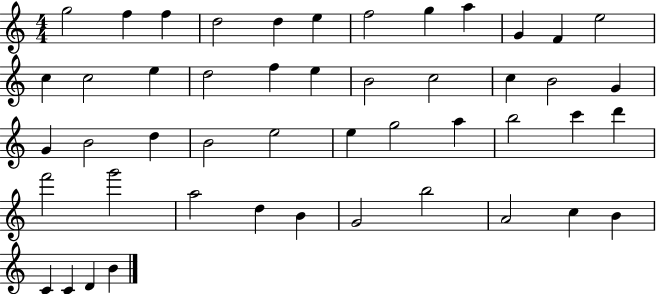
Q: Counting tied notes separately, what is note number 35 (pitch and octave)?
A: F6